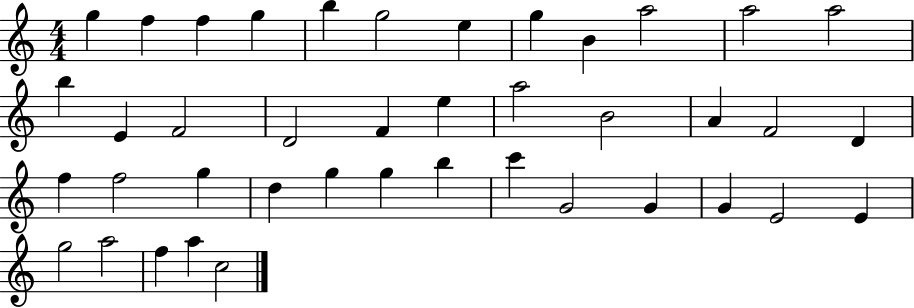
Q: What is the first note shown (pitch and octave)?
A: G5